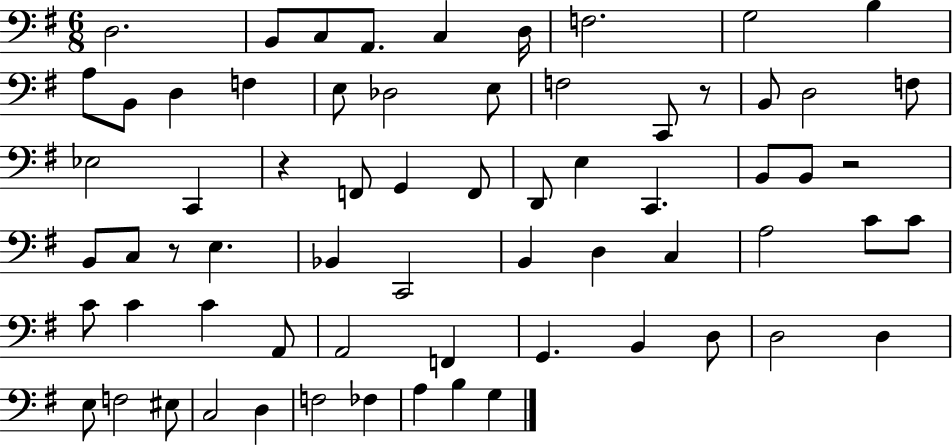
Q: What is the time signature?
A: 6/8